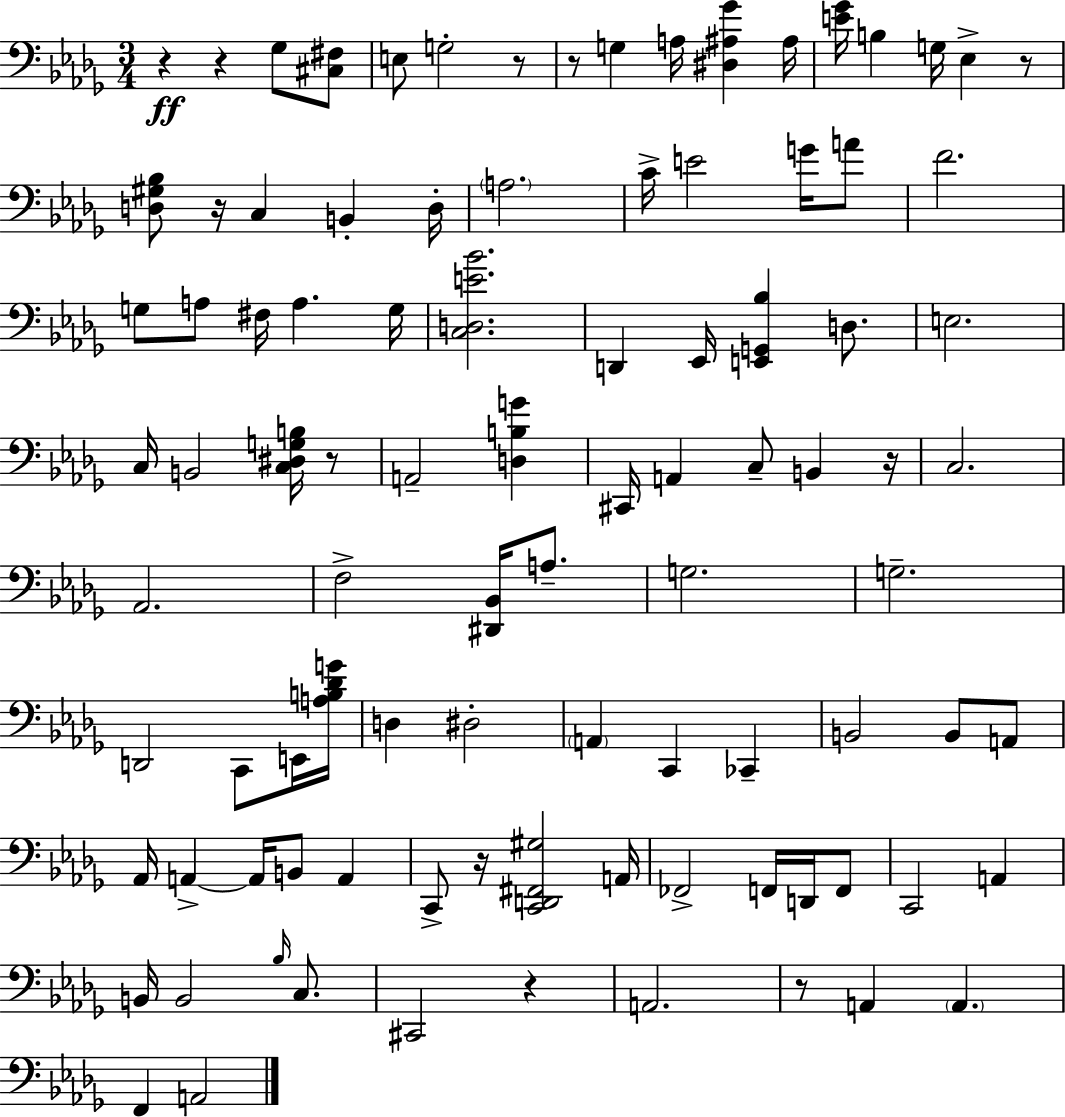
X:1
T:
M:3/4
L:1/8
K:Bbm clef=bass
!ff!z2 z2 G, [^C,^F,] | =E, .=G,4 z | z =G,2 =A,/2 [^D,^A,_G]2 ^A,/2 | [=EG]/2 =B,2 =G,/2 !accent!_E,2 z |
[=D,^G,B,] z/2 C,2 .=B,,2 .=D,/2 | =A,6 | !accent!C/2 =E4 =G/2 =A | F6 |
=G, =A, ^F,/2 =A,3 =G,/2 | [C,=D,=EB]6 | =D,,2 E,,/2 [=E,,=G,,B,]2 =D,3/2 | =E,6 |
C,/2 =B,,4 [C,^D,=G,=B,]/2 z | !tenuto!=A,,4 [=D,=B,=G]2 | ^C,,/2 =A,,2 !tenuto!=C, =B,,2 z/2 | C,6 |
A,,6 | !accent!F,4 [^D,,B,,]/2 !tenuto!=A,3/2 | =G,6 | !tenuto!=G,6 |
=D,,4 C,, =E,,/2 [=A,=B,_D=G]/2 | =D,2 .^D,4 | =A,,2 C,,2 !tenuto!_C,,2 | =B,,4 =B,, =A,, |
A,,/2 !accent!=A,,2- =A,,/2 =B,, =A,,2 | !accent!C,, z/2 [C,,=D,,^F,,^G,]4 =A,,/2 | !accent!_F,,4 =F,,/2 =D,,/2 =F,, | C,,4 =A,,2 |
=B,,/2 =B,,4 {_B,/2} C,3/2 | ^C,,4 z2 | =A,,6 | z =A,,2 =A,,3 |
F,,2 =A,,4 |]